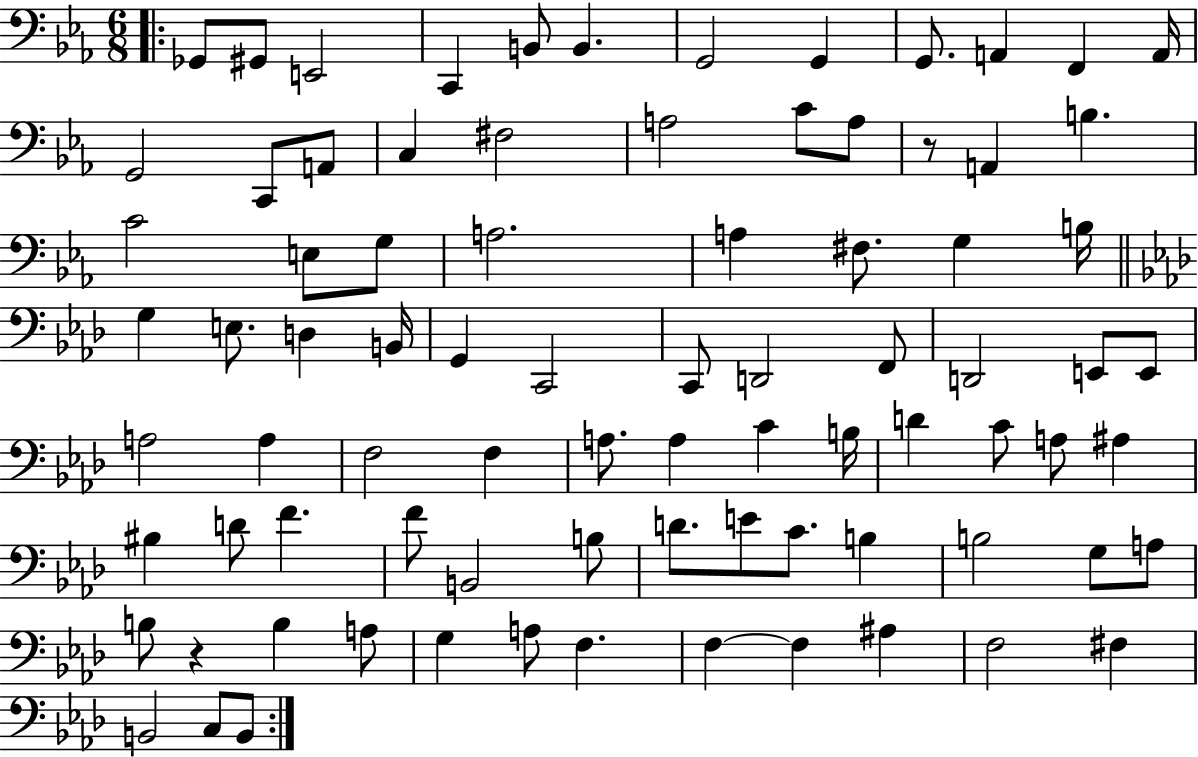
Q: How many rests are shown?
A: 2